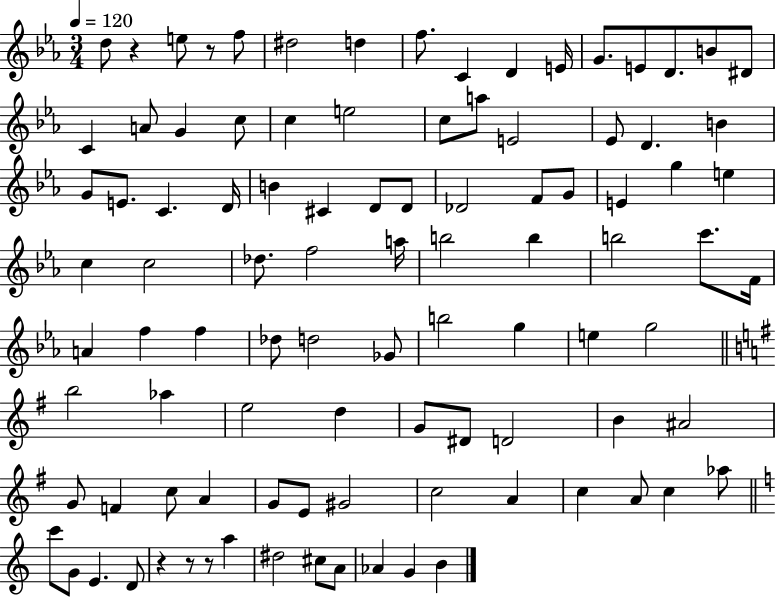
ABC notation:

X:1
T:
M:3/4
L:1/8
Q:1/4=120
K:Eb
d z2 =e z f | ^d4 =d2 | f3/2 C2 D2 =E/2 | G3/2 =E D3/2 =B ^D |
C2 =A G2 c | c2 =e4 | c =a =E4 | E D3 =B2 |
G =E3/2 C3 D/2 | =B2 ^C2 D D | _D4 F G | =E2 g2 =e2 |
c2 c4 | _d3/2 f4 =a/2 | =b4 =b2 | =b4 c'3/2 F/2 |
=A2 f2 f2 | _d =d4 _G | =b4 g2 | =e2 g4 ||
K:G
b4 _a2 | e4 d2 | G ^D =D4 | B2 ^A4 |
G =F2 c A2 | G E ^G4 | c4 A2 | c2 A c2 _a ||
K:Am
c' G E3 D | z2 z z a2 | ^d4 ^c A | _A2 G2 B2 |]